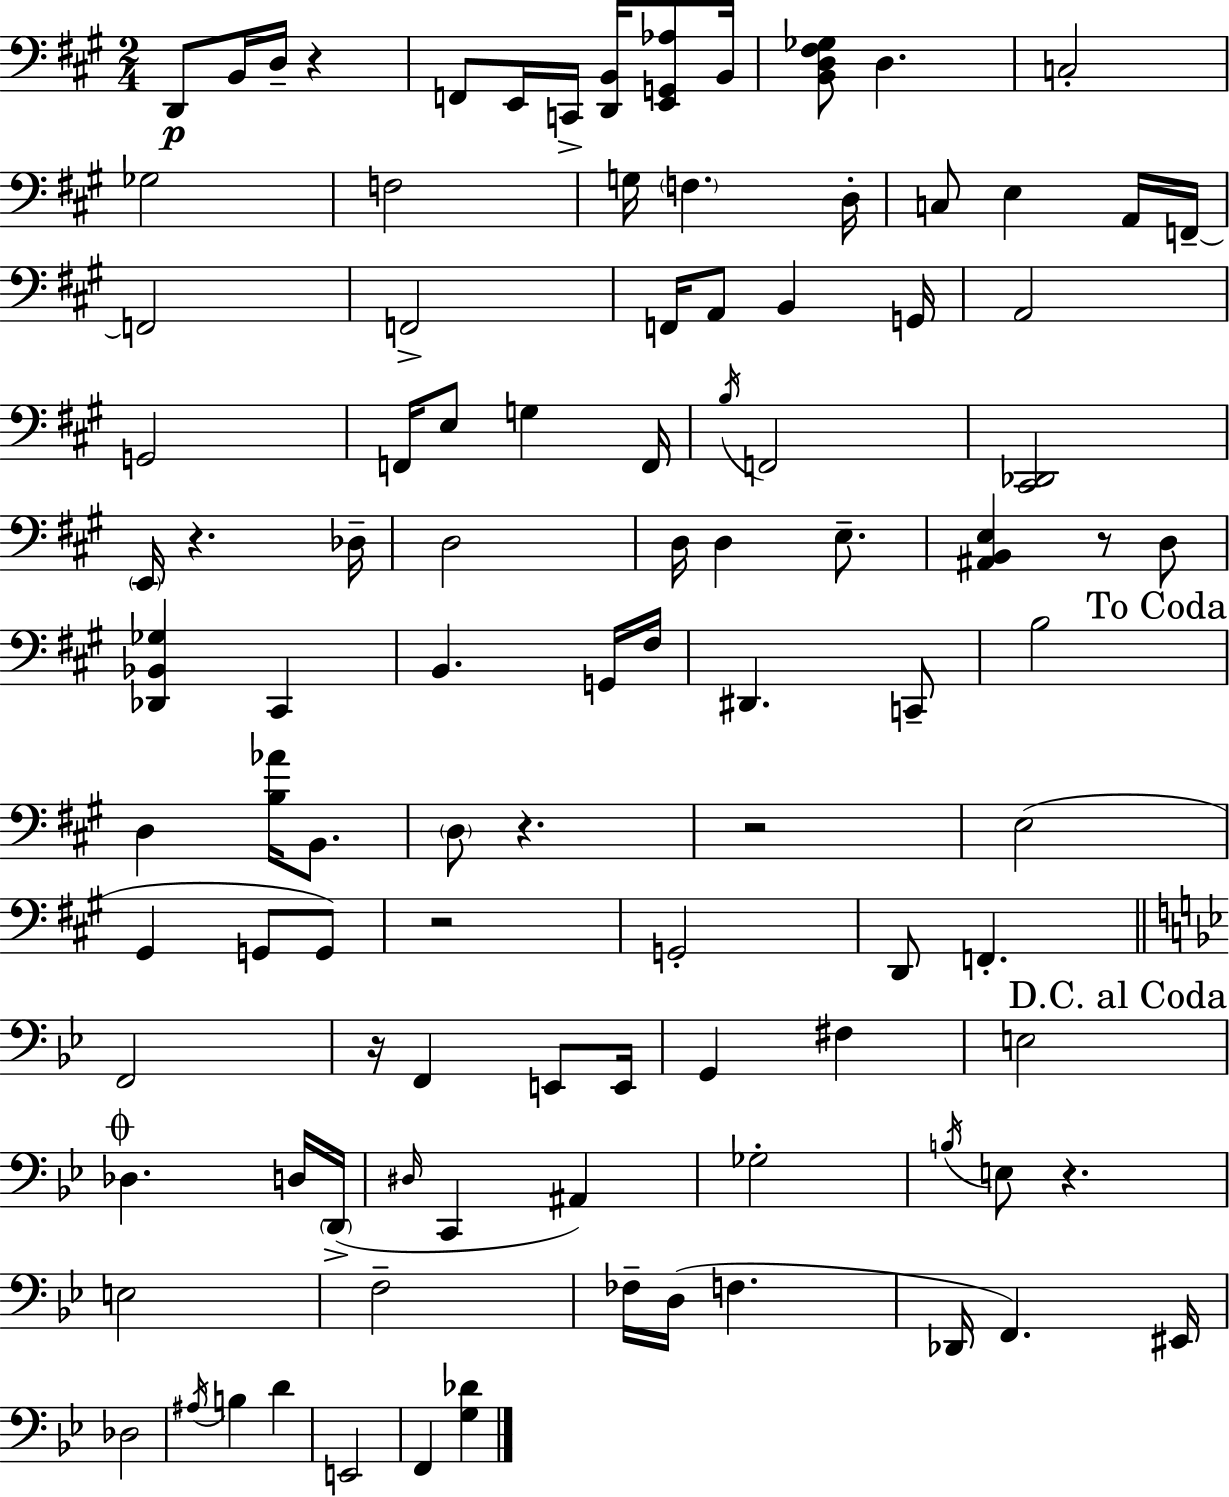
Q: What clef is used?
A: bass